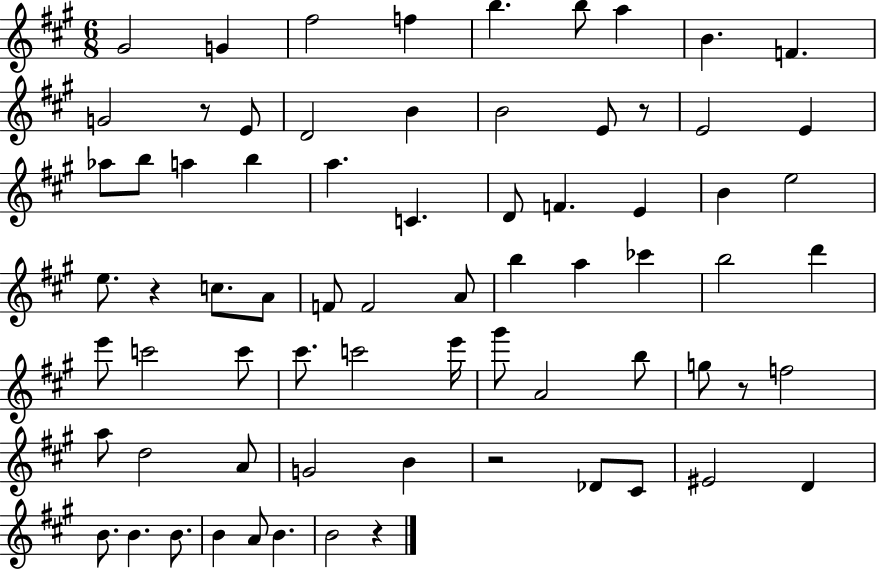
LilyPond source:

{
  \clef treble
  \numericTimeSignature
  \time 6/8
  \key a \major
  gis'2 g'4 | fis''2 f''4 | b''4. b''8 a''4 | b'4. f'4. | \break g'2 r8 e'8 | d'2 b'4 | b'2 e'8 r8 | e'2 e'4 | \break aes''8 b''8 a''4 b''4 | a''4. c'4. | d'8 f'4. e'4 | b'4 e''2 | \break e''8. r4 c''8. a'8 | f'8 f'2 a'8 | b''4 a''4 ces'''4 | b''2 d'''4 | \break e'''8 c'''2 c'''8 | cis'''8. c'''2 e'''16 | gis'''8 a'2 b''8 | g''8 r8 f''2 | \break a''8 d''2 a'8 | g'2 b'4 | r2 des'8 cis'8 | eis'2 d'4 | \break b'8. b'4. b'8. | b'4 a'8 b'4. | b'2 r4 | \bar "|."
}